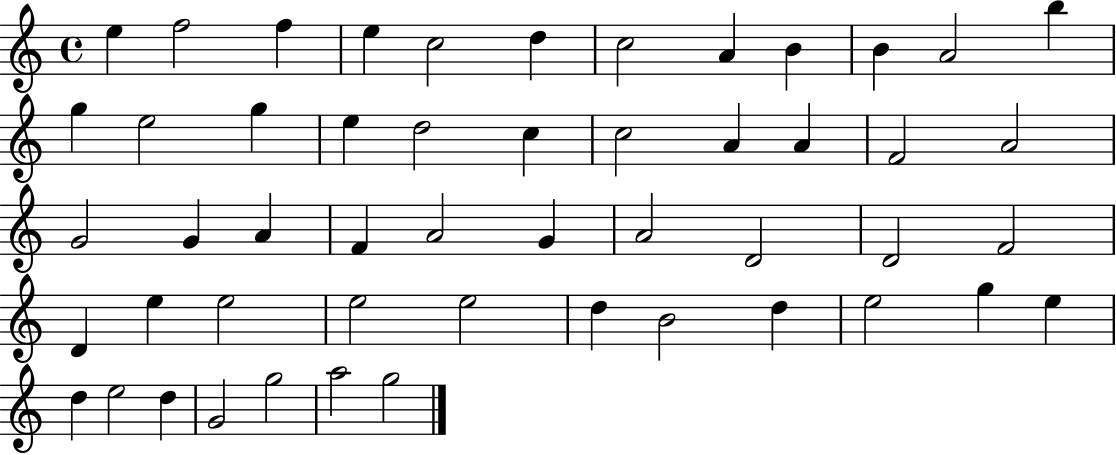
X:1
T:
M:C
L:1/8
K:C
e2 f4 f2 | e2 c4 d2 | c4 A2 B2 | B2 A4 b2 |
g2 e4 g2 | e2 d4 c2 | c4 A2 A2 | F4 A4 |
G4 G2 A2 | F2 A4 G2 | A4 D4 | D4 F4 |
D2 e2 e4 | e4 e4 | d2 B4 d2 | e4 g2 e2 |
d2 e4 d2 | G4 g4 | a4 g4 |]